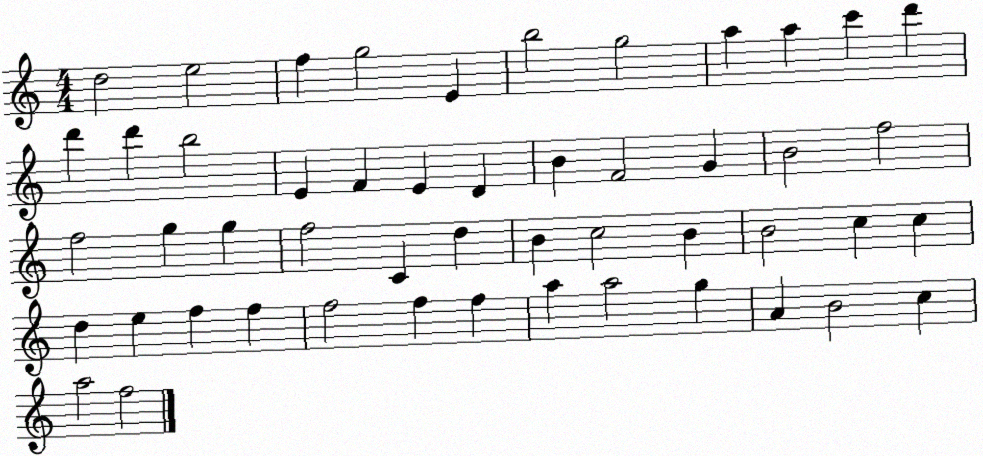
X:1
T:
M:4/4
L:1/8
K:C
d4 e4 | f2 g4 E2 | b4 g4 | a2 a2 c'2 d'2 |
d'2 d'2 b4 | E2 F2 E2 D2 | B2 F4 G2 | B4 f4 |
f4 g2 g2 | f4 C2 d2 | B2 c4 B2 | B4 c2 c2 |
d2 e2 f2 f2 | f4 f2 f2 | a2 a4 g2 | A2 B4 c2 |
a4 f4 |]